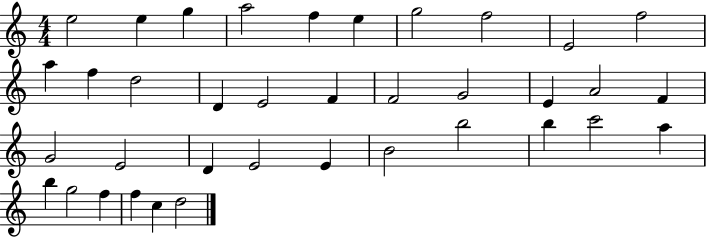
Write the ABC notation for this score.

X:1
T:
M:4/4
L:1/8
K:C
e4 e2 g2 | a4 f2 e2 | g4 f4 | E4 f4 |
a2 f2 d4 | D2 E4 F2 | F4 G4 | E2 A4 F2 |
G4 E4 | D2 E4 E2 | B4 b4 | b2 c'4 a2 |
b2 g4 f2 | f2 c2 d4 |]